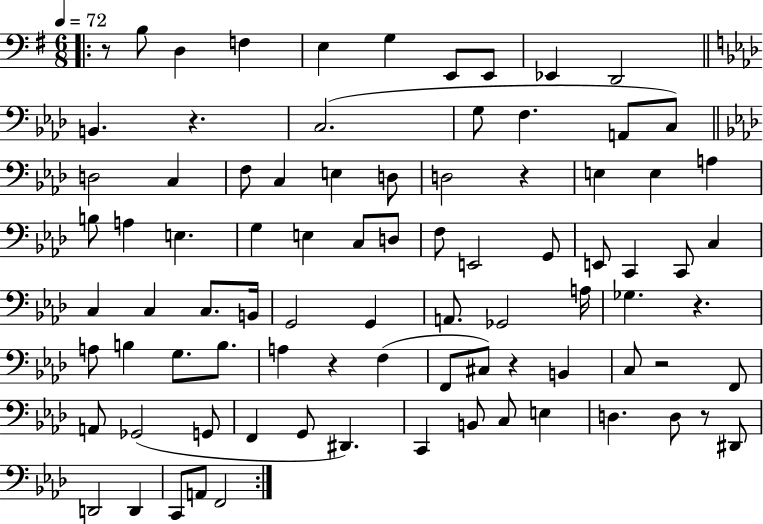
{
  \clef bass
  \numericTimeSignature
  \time 6/8
  \key g \major
  \tempo 4 = 72
  \repeat volta 2 { \bar ".|:" r8 b8 d4 f4 | e4 g4 e,8 e,8 | ees,4 d,2 | \bar "||" \break \key f \minor b,4. r4. | c2.( | g8 f4. a,8 c8) | \bar "||" \break \key aes \major d2 c4 | f8 c4 e4 d8 | d2 r4 | e4 e4 a4 | \break b8 a4 e4. | g4 e4 c8 d8 | f8 e,2 g,8 | e,8 c,4 c,8 c4 | \break c4 c4 c8. b,16 | g,2 g,4 | a,8. ges,2 a16 | ges4. r4. | \break a8 b4 g8. b8. | a4 r4 f4( | f,8 cis8) r4 b,4 | c8 r2 f,8 | \break a,8 ges,2( g,8 | f,4 g,8 dis,4.) | c,4 b,8 c8 e4 | d4. d8 r8 dis,8 | \break d,2 d,4 | c,8 a,8 f,2 | }
}